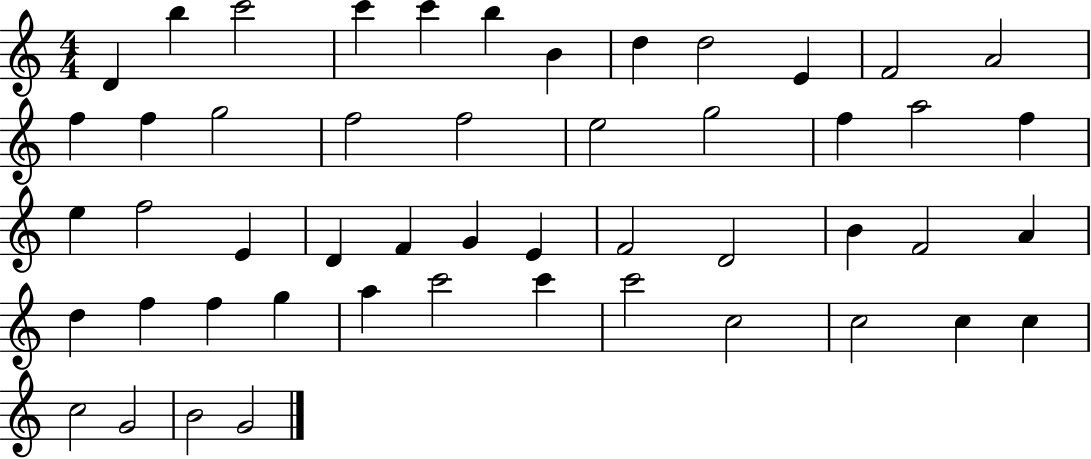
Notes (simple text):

D4/q B5/q C6/h C6/q C6/q B5/q B4/q D5/q D5/h E4/q F4/h A4/h F5/q F5/q G5/h F5/h F5/h E5/h G5/h F5/q A5/h F5/q E5/q F5/h E4/q D4/q F4/q G4/q E4/q F4/h D4/h B4/q F4/h A4/q D5/q F5/q F5/q G5/q A5/q C6/h C6/q C6/h C5/h C5/h C5/q C5/q C5/h G4/h B4/h G4/h